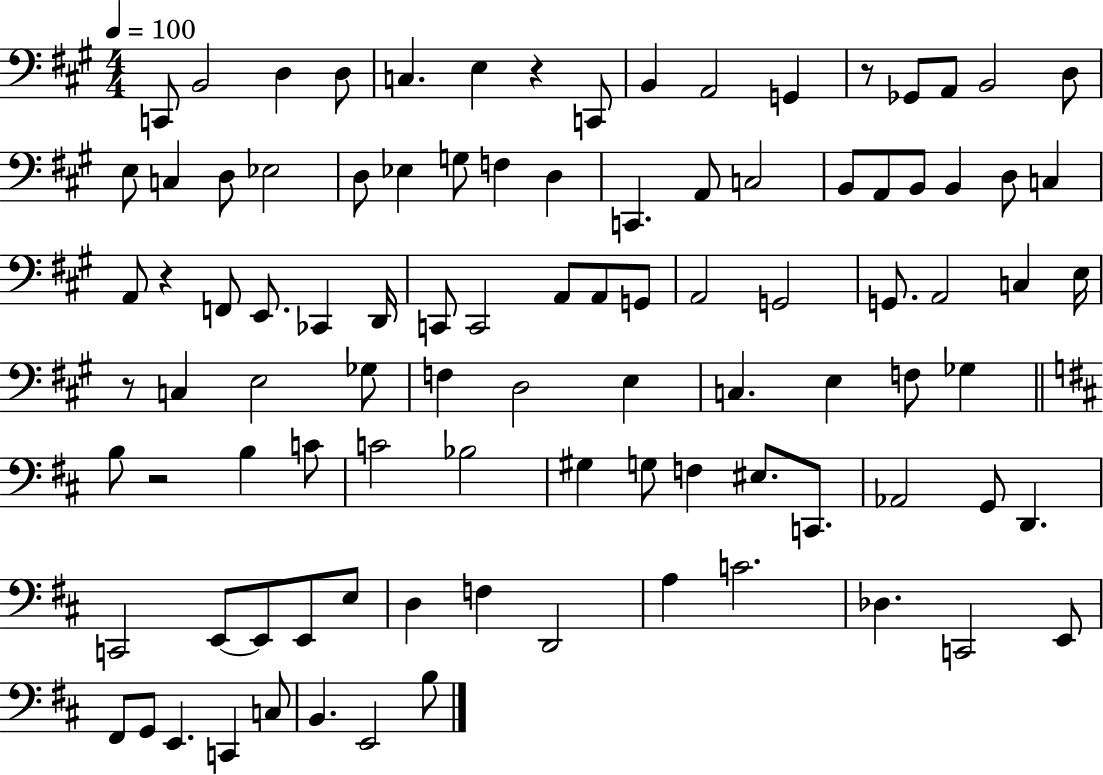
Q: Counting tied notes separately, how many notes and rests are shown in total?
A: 97